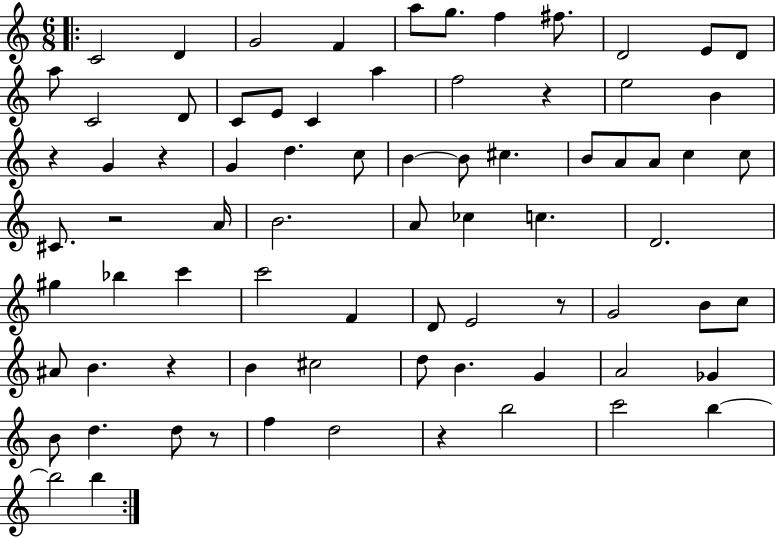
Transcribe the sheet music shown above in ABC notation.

X:1
T:
M:6/8
L:1/8
K:C
|: C4 D2 | G4 F2 | a g3/2 f2 ^f3/2 | D4 E D |
a C4 D | C E C2 a2 | f4 z2 | e4 B2 |
z2 G2 z2 | G2 d3 c | B2- B ^c3 | B A A c2 c |
^C3/2 z4 A/2 | B6 | A _c2 =c3 | D6 |
^g2 _b2 c'2 | c'4 F2 | D E4 z | G4 B c |
^A B3 z2 | B2 ^c4 | d B3 G2 | A4 _G2 |
B d3 d z | f2 d4 | z2 b4 | c'4 b2- |
b4 b2 :|